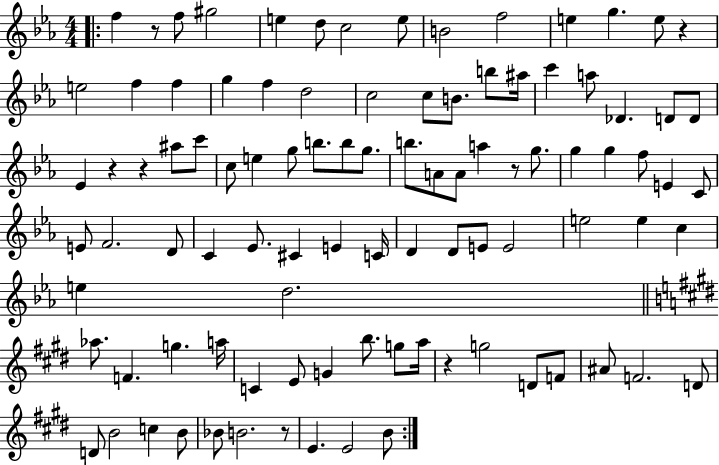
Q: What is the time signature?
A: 4/4